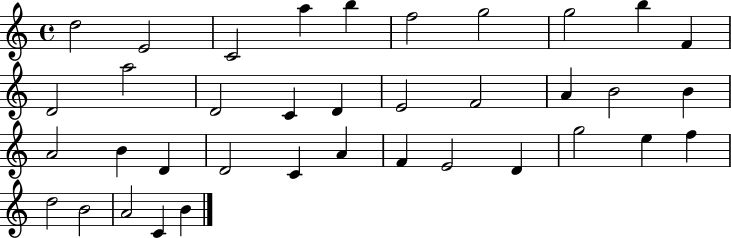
X:1
T:
M:C
L:1/8
K:C
d4 E4 | C4 a2 b2 | f4 g4 | g4 b2 F2 |
D4 a4 | D4 C2 D2 | E4 F4 | A2 B4 B2 |
A4 B2 D2 | D4 C2 A2 | F2 E4 D2 | g4 e2 f2 |
d4 B4 | A4 C2 B2 |]